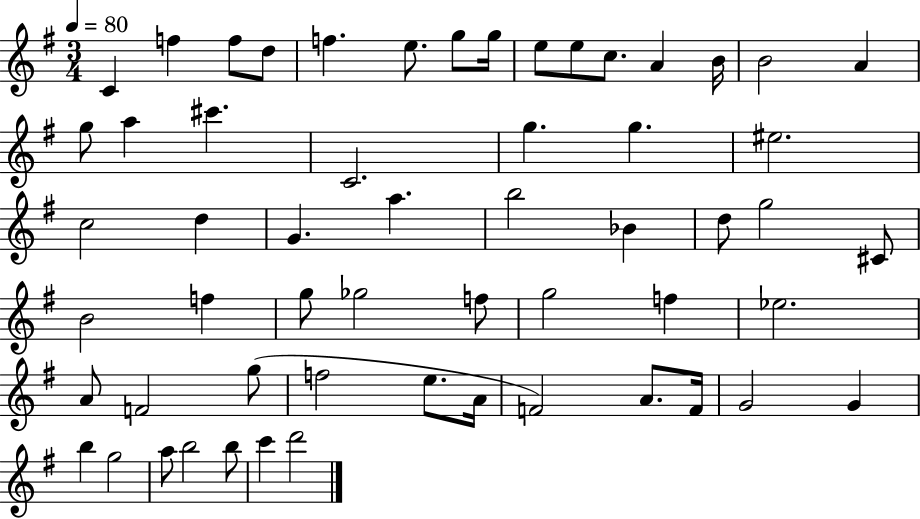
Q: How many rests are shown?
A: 0